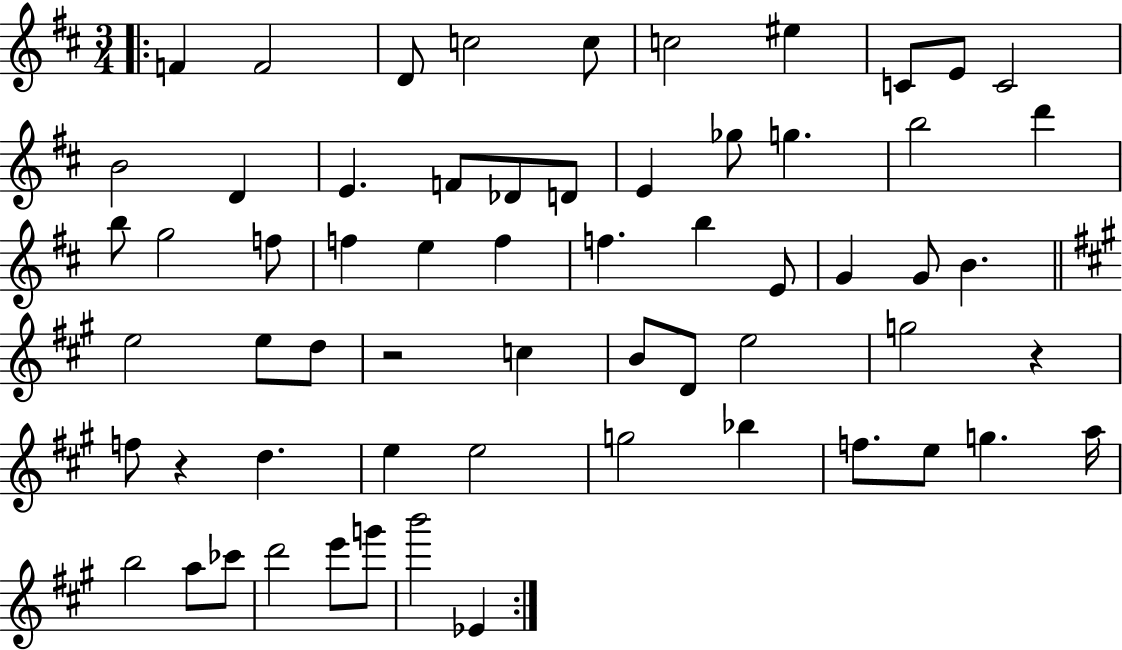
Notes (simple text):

F4/q F4/h D4/e C5/h C5/e C5/h E#5/q C4/e E4/e C4/h B4/h D4/q E4/q. F4/e Db4/e D4/e E4/q Gb5/e G5/q. B5/h D6/q B5/e G5/h F5/e F5/q E5/q F5/q F5/q. B5/q E4/e G4/q G4/e B4/q. E5/h E5/e D5/e R/h C5/q B4/e D4/e E5/h G5/h R/q F5/e R/q D5/q. E5/q E5/h G5/h Bb5/q F5/e. E5/e G5/q. A5/s B5/h A5/e Cb6/e D6/h E6/e G6/e B6/h Eb4/q